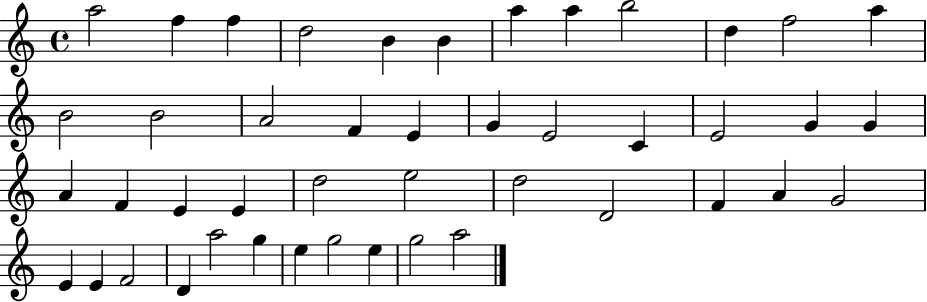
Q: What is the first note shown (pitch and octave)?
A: A5